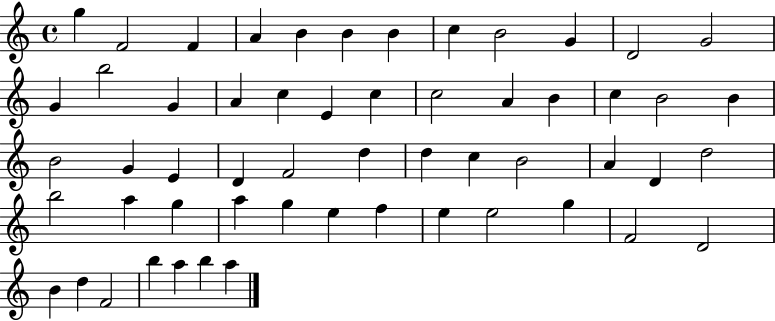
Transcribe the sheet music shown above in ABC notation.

X:1
T:
M:C
L:1/8
K:C
g2 F4 F2 | A2 B2 B2 B2 | c2 B4 G2 | D4 G4 |
G2 b4 G2 | A2 c2 E2 c2 | c4 A2 B2 | c2 B4 B2 |
B4 G2 E2 | D2 F4 d2 | d2 c2 B4 | A2 D2 d4 |
b4 a2 g2 | a2 g2 e2 f2 | e2 e4 g2 | F4 D4 |
B2 d2 F4 | b2 a2 b2 a2 |]